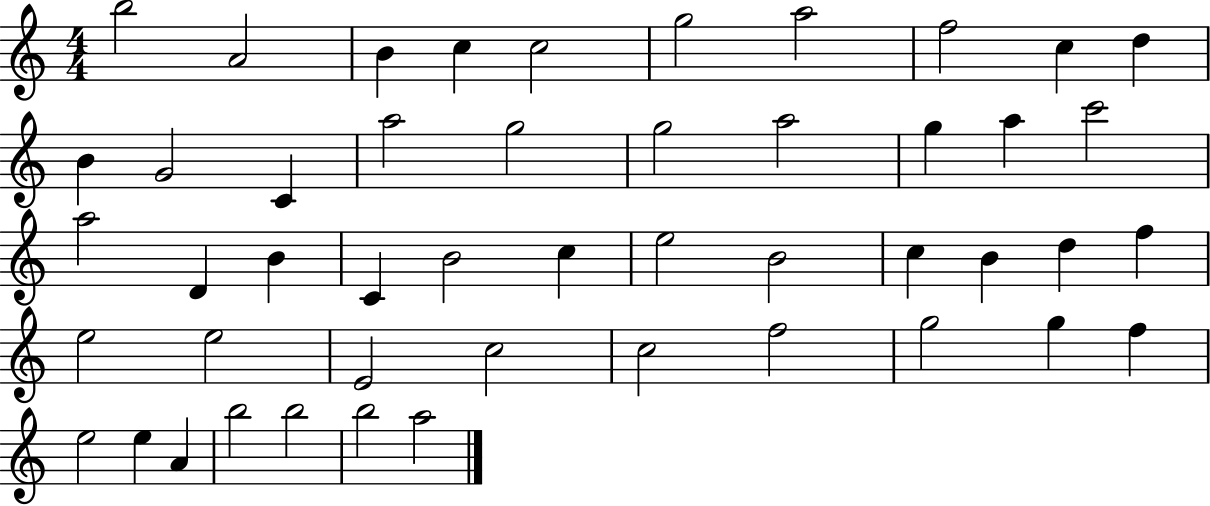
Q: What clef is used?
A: treble